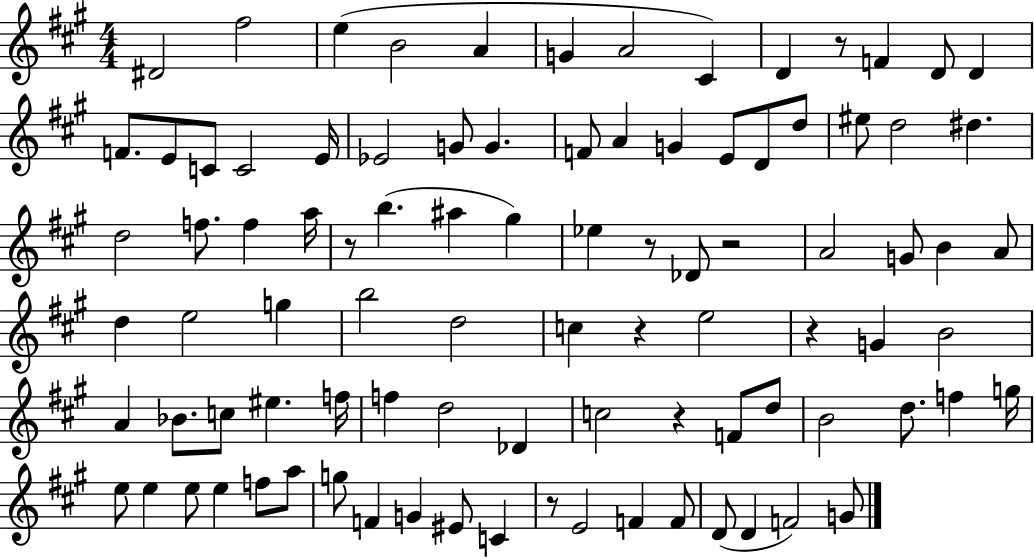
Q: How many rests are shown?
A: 8